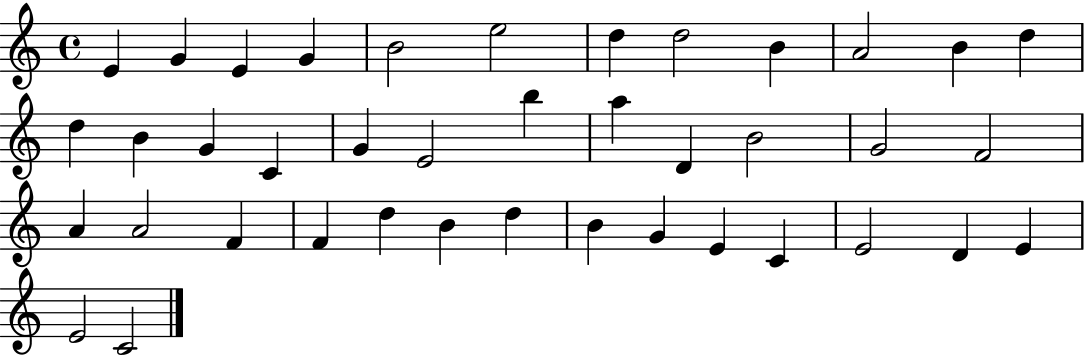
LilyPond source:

{
  \clef treble
  \time 4/4
  \defaultTimeSignature
  \key c \major
  e'4 g'4 e'4 g'4 | b'2 e''2 | d''4 d''2 b'4 | a'2 b'4 d''4 | \break d''4 b'4 g'4 c'4 | g'4 e'2 b''4 | a''4 d'4 b'2 | g'2 f'2 | \break a'4 a'2 f'4 | f'4 d''4 b'4 d''4 | b'4 g'4 e'4 c'4 | e'2 d'4 e'4 | \break e'2 c'2 | \bar "|."
}